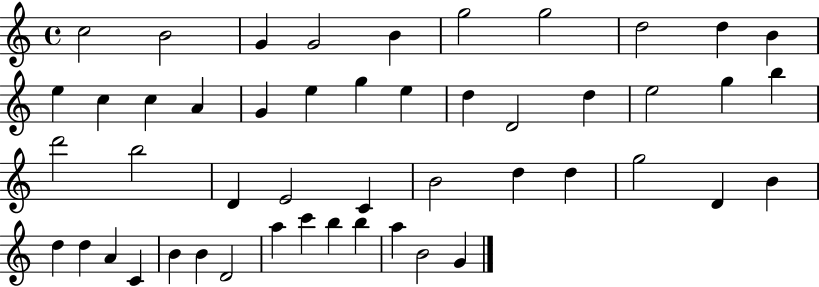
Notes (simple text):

C5/h B4/h G4/q G4/h B4/q G5/h G5/h D5/h D5/q B4/q E5/q C5/q C5/q A4/q G4/q E5/q G5/q E5/q D5/q D4/h D5/q E5/h G5/q B5/q D6/h B5/h D4/q E4/h C4/q B4/h D5/q D5/q G5/h D4/q B4/q D5/q D5/q A4/q C4/q B4/q B4/q D4/h A5/q C6/q B5/q B5/q A5/q B4/h G4/q